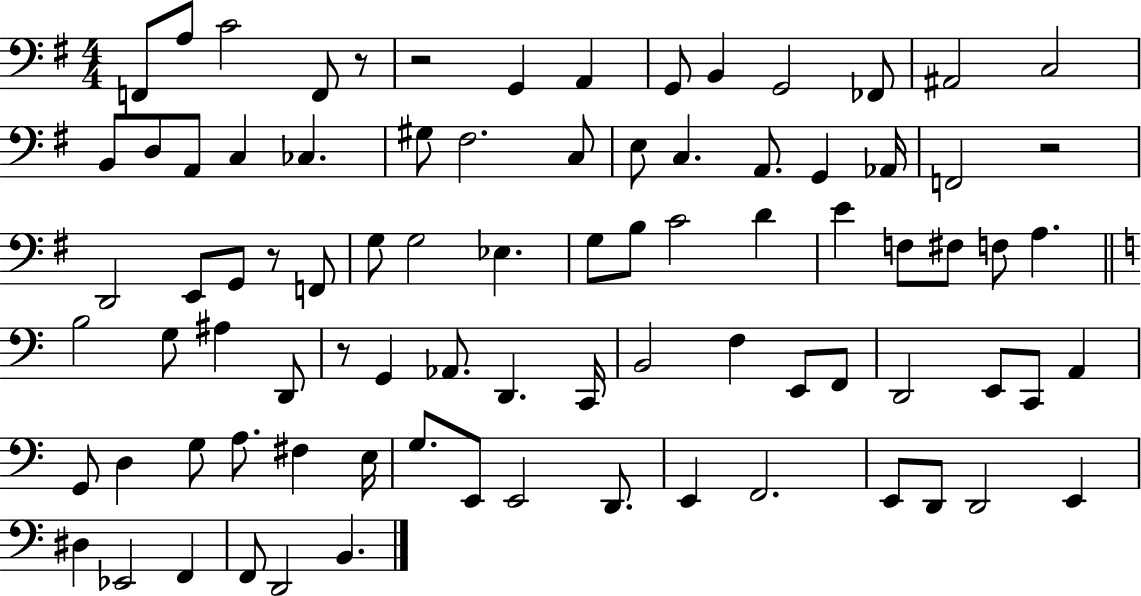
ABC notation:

X:1
T:
M:4/4
L:1/8
K:G clef=bass
=F,, A, C4 =F,, z | z4 G,,2 A,,2 | G,, B,,2 G,,4 _F,, | ^A,,4 C,4 |
B,, D, A,, C,2 _C,3 | ^G, F,6 C, | E, C,3 A,,3/2 G,,2 _A,,/2 | =F,,4 z4 |
D,,4 E,, G,, z =F,, | G, G,4 _E,3 | G, B, C4 D2 | E2 =F, ^F, =F, A,3 ||
K:Am clef=bass
B,4 G, ^A,2 D,, | z G,,2 _A,,3/2 D,,3 C,,/2 | B,,4 F,2 E,, F,, | D,,4 E,, C,, A,,2 |
G,, D,2 G, A,3/2 ^F,2 E,/2 | G,3/2 E,, E,,4 D,,3/2 | E,,2 F,,6 | E,, D,, D,,4 E,,2 |
^D,2 _E,,4 F,,2 | F,, D,,4 B,,3 |]